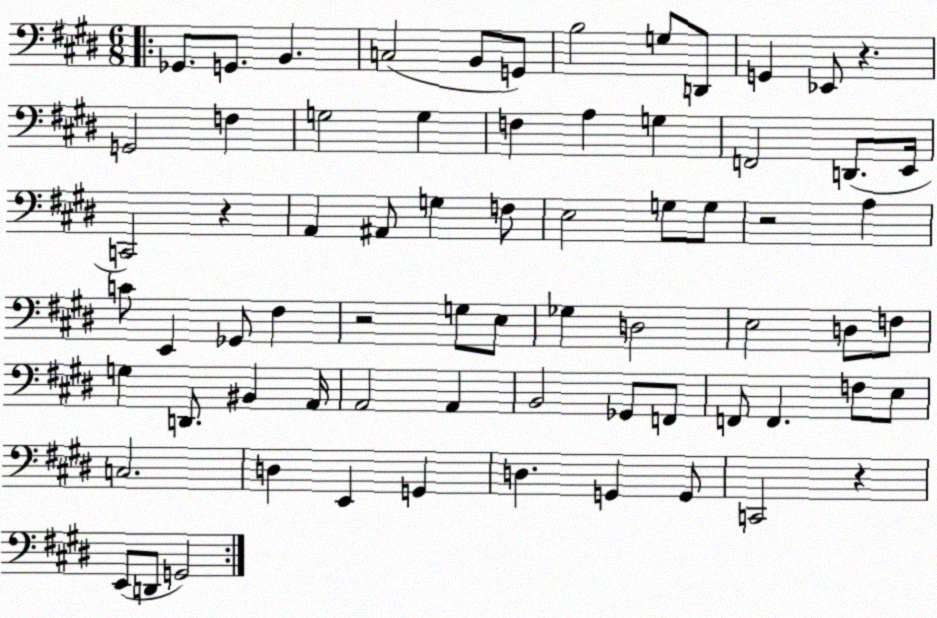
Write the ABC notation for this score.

X:1
T:
M:6/8
L:1/8
K:E clef=bass
|: _G,,3/2 =G,,3/2 B,,3 | (=C,4 B,, =G,,) | B,4 =G, =D,, | =G,,2 _E,, z3 |
=G,,4 =F,2 | =G,4 =G,2 | =F,2 A,2 =G,2 | =F,,4 (=D,,3/2 E,,/2 |
=C,,4) z2 | A,,2 ^A,, =G,2 =F, | E,4 =G, =G, | z4 A,2 |
=C E,,2 _G,, F,2 | z4 =G, E, | _G,2 =D,4 | E,4 =D, =F, |
=G,2 =D,,3/2 ^B,,2 A,,/2 | A,,4 A,,2 | B,,4 _G,, =F,, | =F,, =F,,3 =F, E, |
=C,6 | =D,2 E,,2 =G,,2 | =D,3 =G,,2 =G,, | =C,,4 z2 |
(E,, =D,, =G,,4) :|